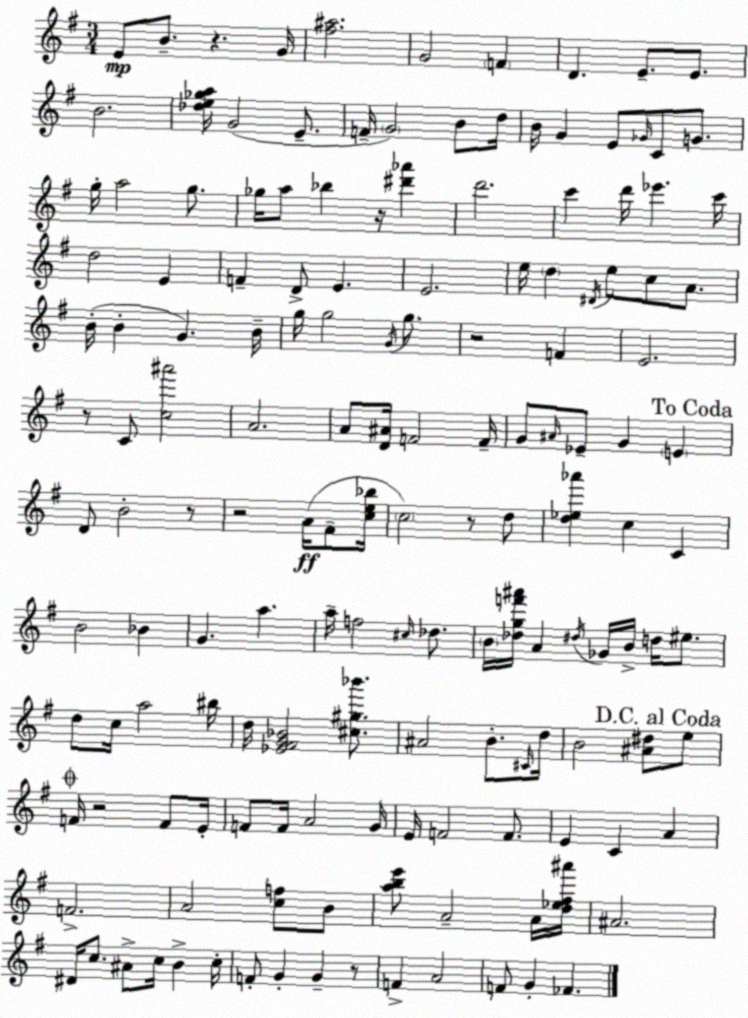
X:1
T:
M:3/4
L:1/8
K:Em
!mp!E !tenuto!B3/2 z3 G/2 | [f^a]6 | G4 =F2 | D3 !tenuto!E3/2 E3/2 |
B6 | [_de_ga]/2 (=G4 !tenuto!E3/2 | !tenuto!=F/2 G4) B d/2 | B/2 G2 E {_G/2} C =G3/2 |
.g/2 a4 g3/2 | _g/2 a _b2 z/2 [^d'_a']2 | d'6 | c'2 d'/2 _e'3 c'/2 |
d4 E2 | !tenuto!=F2 !accent!D E3 | E6 | e/2 d2 {/^D/2} e c A3/2 |
(.B/2 .B2 G3) !tenuto!B/2 | g/2 g4 {/G/2} g3/2 | z4 =F2 | E6 |
z C [c^a']4 | A6 | A [D^A]/2 =F4 !tenuto!=F/2 | G {^A/2} !tenuto!_E G2 =E2 "^To Coda"|
D .B4 z | z4 (!ff!A/2 !tenuto!F [ce_b]/2 | c4) z d | [d_e_a']2 c2 C2 |
B4 _B2 | G3 a3 | !tenuto!a/2 =f4 {^c/2} _d3/2 | B/2 [_dg=f'^a']/2 =A2 {/^d/2} _G/2 !accent!B/2 =d/2 ^e3/2 |
d c/2 a4 ^b/2 | d/2 [_EFG_B]4 [^c^g_b']3/2 | ^A4 .B3/2 {^C/2} d/2 | B4 [^A^d] e "^D.C. al Coda"|
!coda!=F/2 z4 =F .E/2 | =F =F/2 A4 G/2 | E/2 =F4 =F3/2 | E2 C2 A2 |
!accent!=F6 | A4 [c=f] B | [abe'] !tenuto!A4 A/2 [d_ef^a']/2 | ^A6 |
^D/2 c3/2 !accent!^A c/2 !accent!B2 .c/2 | .=F .G2 !tenuto!G2 z | !accent!=F2 A4 | =F .G2 _F3 |]